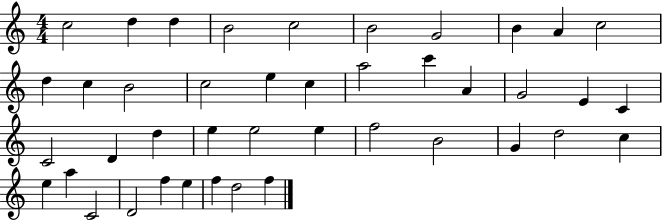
C5/h D5/q D5/q B4/h C5/h B4/h G4/h B4/q A4/q C5/h D5/q C5/q B4/h C5/h E5/q C5/q A5/h C6/q A4/q G4/h E4/q C4/q C4/h D4/q D5/q E5/q E5/h E5/q F5/h B4/h G4/q D5/h C5/q E5/q A5/q C4/h D4/h F5/q E5/q F5/q D5/h F5/q